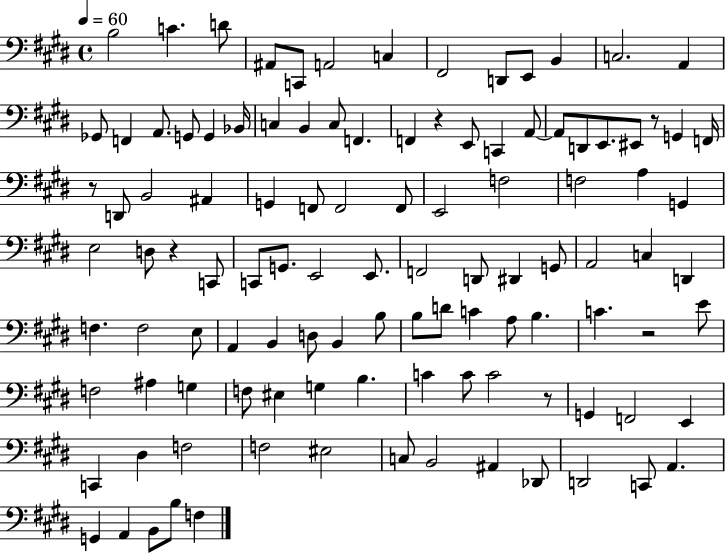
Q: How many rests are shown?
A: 6